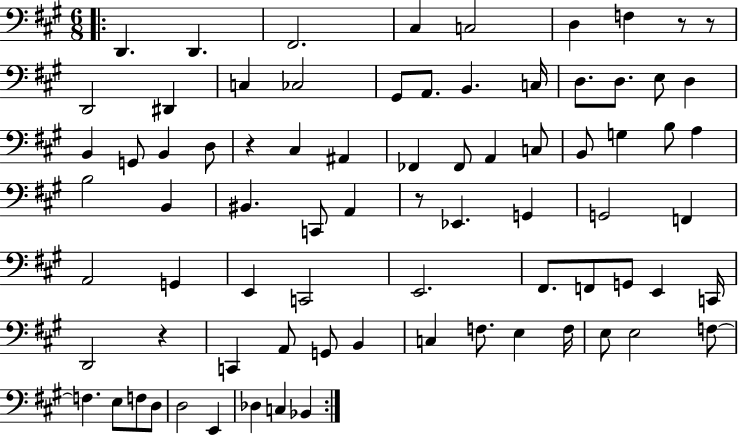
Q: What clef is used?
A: bass